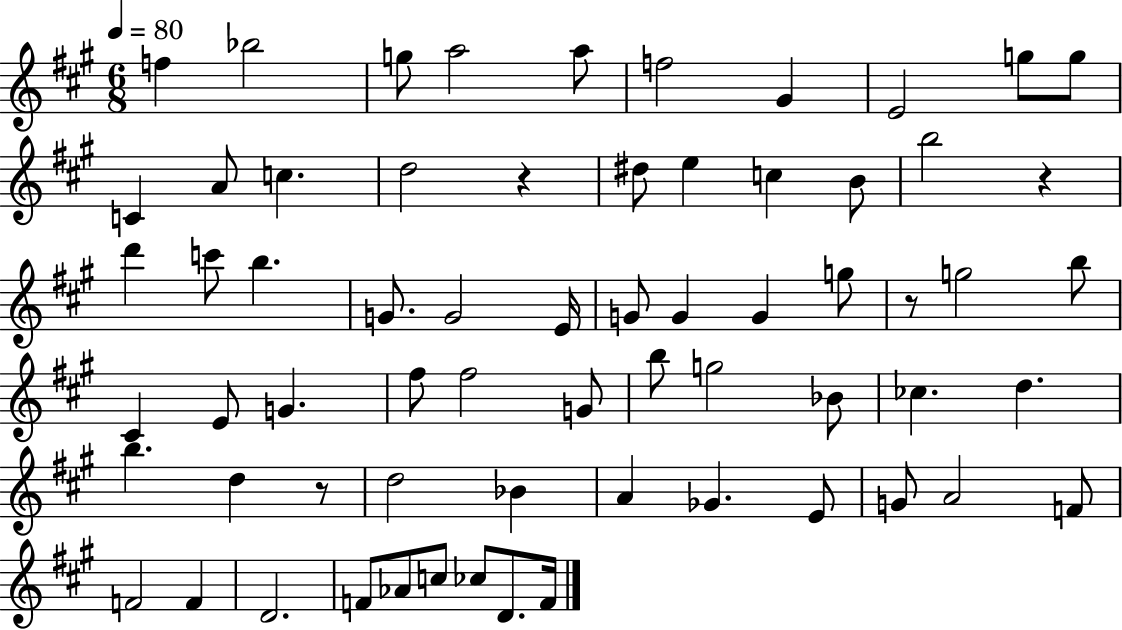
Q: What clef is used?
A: treble